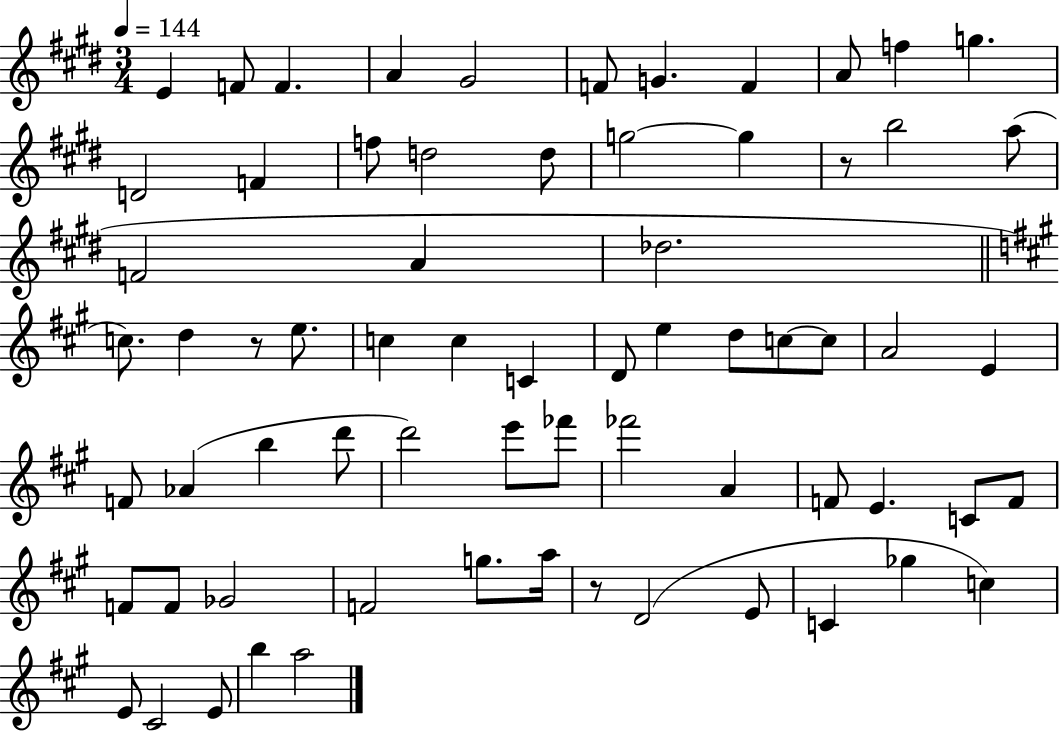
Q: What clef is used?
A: treble